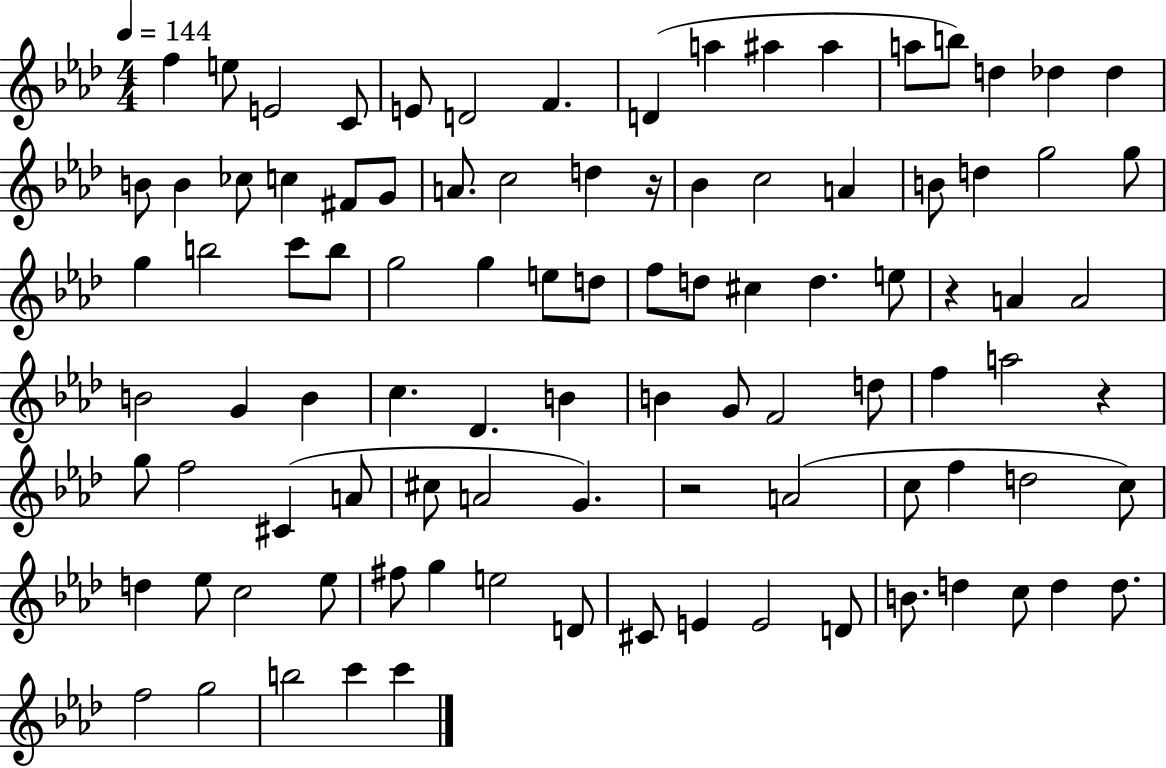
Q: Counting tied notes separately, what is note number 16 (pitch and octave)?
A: Db5